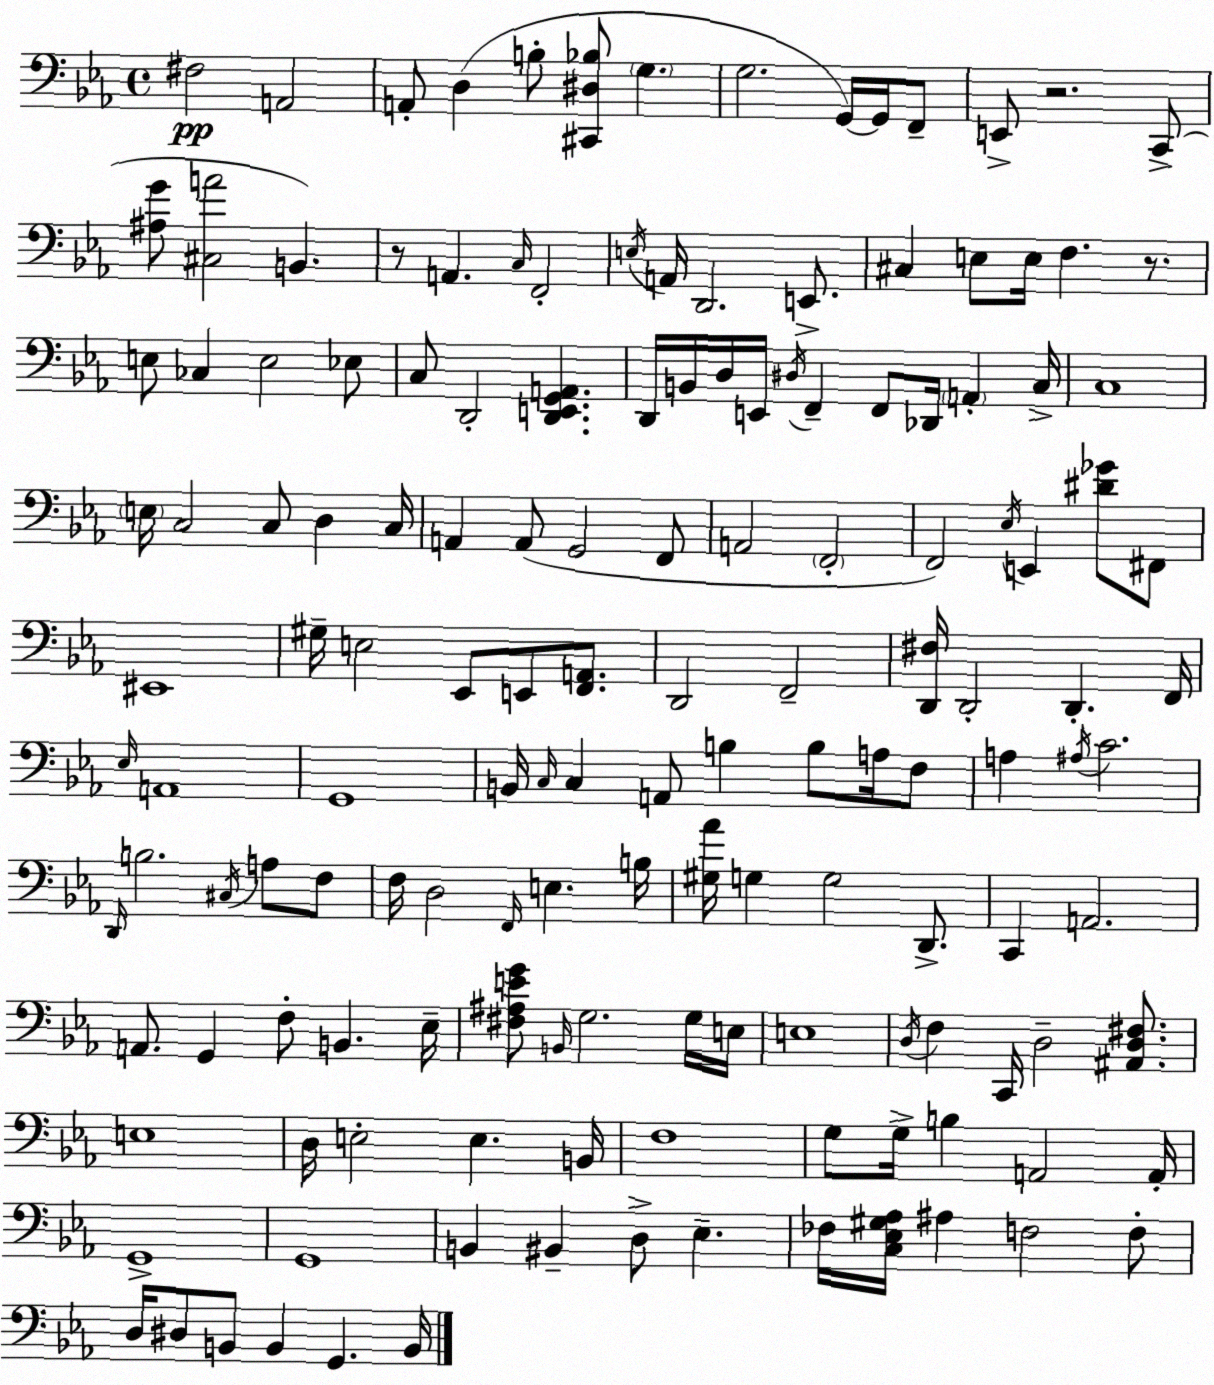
X:1
T:
M:C
L:1/8
K:Cm clef=bass
!pp!^F,4 =A,,4 | .=A,, (D,2 .=B, [^C,,^D,_B,] G,3 | G,6 G,,/2-) G,,/2 !tenuto!F,, | !accent!=E,, z6 (!accent!C,, |
[^A,G] [^C,=A]4 =B,,3) | z =A,,3 {C,/2} .F,,4 | {/=E,/2} =A,,/2 D,,6 !accent!=E,,3/2 | ^C,2 =E, =E,/2 F,3 z3/2 |
=E, _C,2 =E,4 _E, | C, .D,,4 [D,,=E,,G,,=A,,]3 | D,,/2 =B,,/2 D,/2 =E,,/2 {/^D,/2} !tenuto!F,,2 F,, _D,,/2 .=A,,2 !accent!C,/2 | C,8 |
=E,/2 C,4 C, D,2 C,/2 | =A,,2 (=A,, G,,4 F,, | =A,,4 .F,,4 | F,,4) {/E,/2} =E,,2 [^D_G] ^F,, |
^E,,8 | !tenuto!^G,/2 =E,4 _E,, =E,, [F,,=A,,]3/2 | D,,4 !tenuto!F,,4 | [D,,^F,]/2 .D,,4 .D,,3 =F,,/2 |
{E,/2} =A,,8 | G,,8 | =B,,/2 {C,/2} C,2 =A,, =B,2 =B, =A,/2 F, | =A,2 {/^A,/2} C6 |
{D,,/2} =B,6 {/^C,/2} =A, F, | F,/2 D,4 {F,,/2} =E,3 =B,/2 | [^G,A]/2 =G,2 =G,4 !accent!D,,3/2 | C,,2 =A,,6 |
=A,,3/2 G,,2 .F, =B,,3 !tenuto!E,/2 | [^F,^A,=EG] {=B,,/2} G,6 G,/2 =E,/2 | =E,8 | {/D,/2} F,2 C,,/2 !tenuto!D,4 [^A,,D,^F,]3/2 |
=E,8 | D,/2 .=E,4 =E,3 =B,,/2 | F,8 | G, !accent!G,/2 =B,2 =A,,4 .=A,,/2 |
!accent!G,,8 | G,,8 | =B,,2 !tenuto!^B,,2 !accent!D, !tenuto!E,3 | _F,/2 [C,E,^G,A,]/2 ^A,2 =F,4 .=F, |
D,/2 ^D, =B,, =B,,2 G,,3 =B,,/2 |]